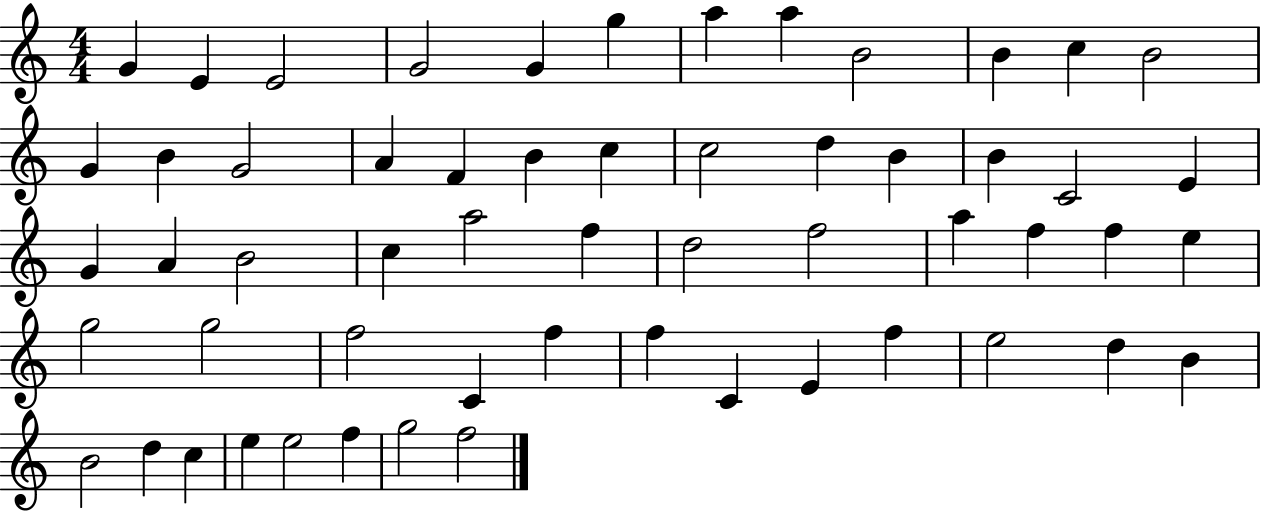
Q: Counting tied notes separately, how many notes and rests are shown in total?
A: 57